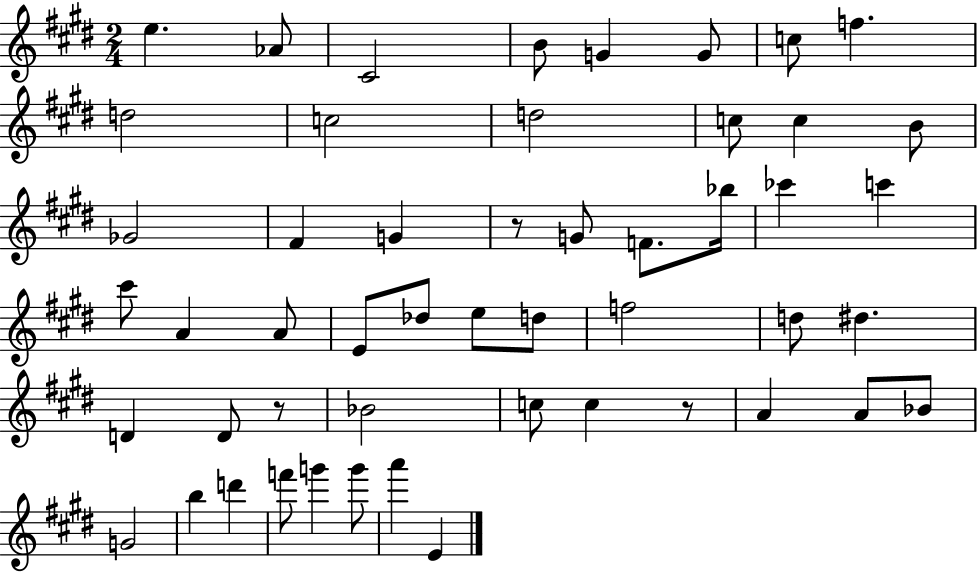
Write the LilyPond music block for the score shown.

{
  \clef treble
  \numericTimeSignature
  \time 2/4
  \key e \major
  e''4. aes'8 | cis'2 | b'8 g'4 g'8 | c''8 f''4. | \break d''2 | c''2 | d''2 | c''8 c''4 b'8 | \break ges'2 | fis'4 g'4 | r8 g'8 f'8. bes''16 | ces'''4 c'''4 | \break cis'''8 a'4 a'8 | e'8 des''8 e''8 d''8 | f''2 | d''8 dis''4. | \break d'4 d'8 r8 | bes'2 | c''8 c''4 r8 | a'4 a'8 bes'8 | \break g'2 | b''4 d'''4 | f'''8 g'''4 g'''8 | a'''4 e'4 | \break \bar "|."
}